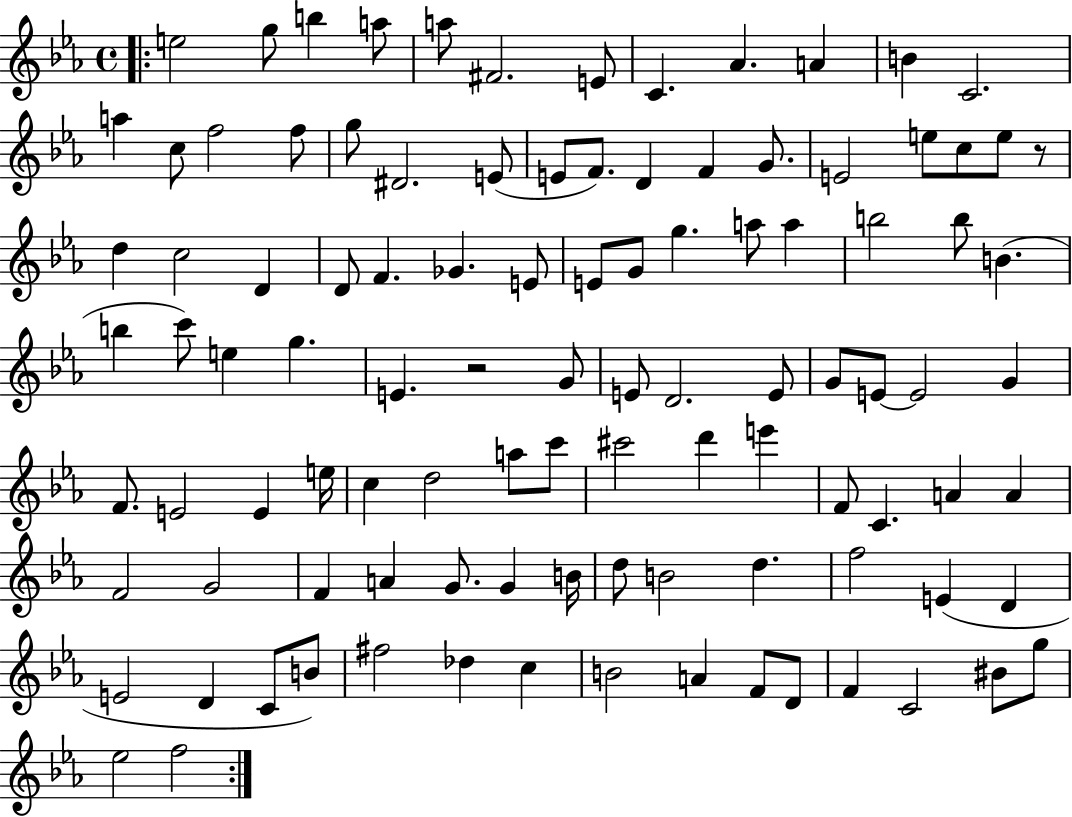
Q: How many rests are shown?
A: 2